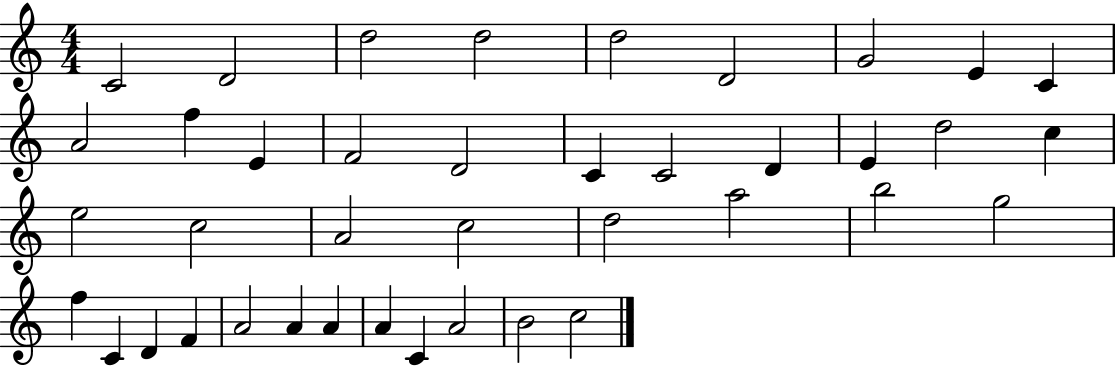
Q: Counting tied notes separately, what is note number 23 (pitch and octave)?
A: A4